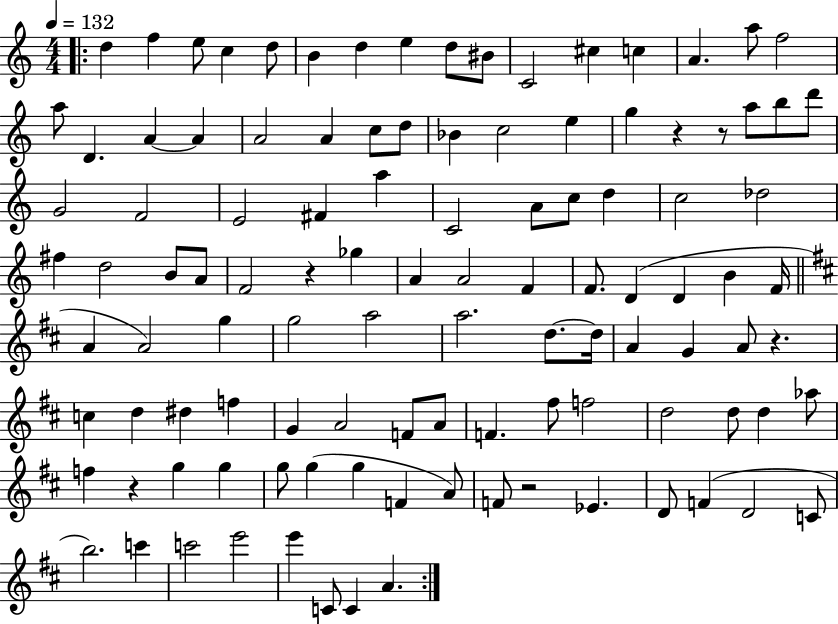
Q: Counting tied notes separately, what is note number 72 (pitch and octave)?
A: G4